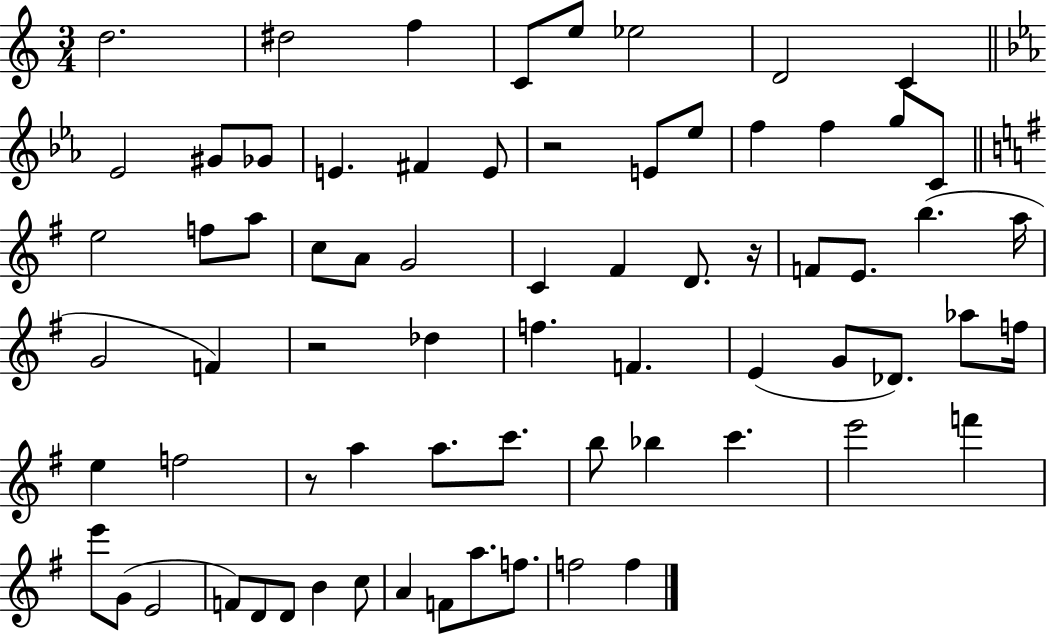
X:1
T:
M:3/4
L:1/8
K:C
d6 | ^d4 f2 | C e _e4 | D4 C2 ||
K:Cm
E4 ^G _G | =E3 ^F2 =E | z4 =E _e | f2 f2 g C ||
K:G
e4 =f a | c A G4 | C2 F2 D3/2 z/2 | =F E3/2 (b3 a/2 |
G4 =F2) | z4 _d2 | =f3 =F3 | (E2 G _D3/2) _a =f/2 |
e2 =f4 | z a2 a3/2 c'3/2 | b _b2 c'3 | e'4 =f'2 |
e' (G E4 | =F) D D B2 c | A2 =F a3/2 =f3/2 | =f4 =f2 |]